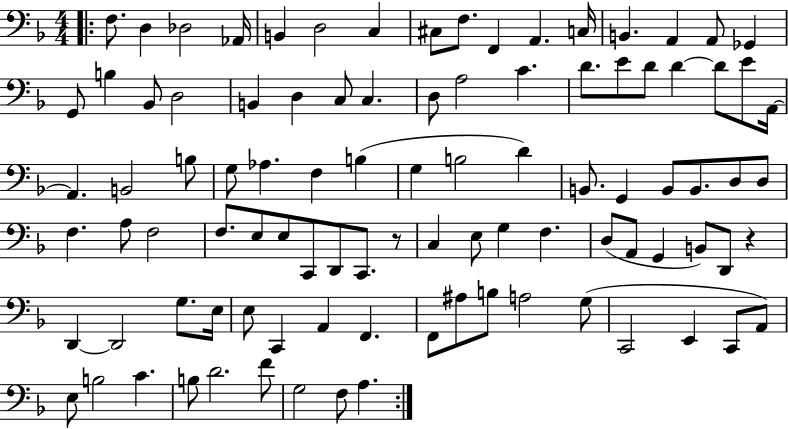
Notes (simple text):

F3/e. D3/q Db3/h Ab2/s B2/q D3/h C3/q C#3/e F3/e. F2/q A2/q. C3/s B2/q. A2/q A2/e Gb2/q G2/e B3/q Bb2/e D3/h B2/q D3/q C3/e C3/q. D3/e A3/h C4/q. D4/e. E4/e D4/e D4/q D4/e E4/e A2/s A2/q. B2/h B3/e G3/e Ab3/q. F3/q B3/q G3/q B3/h D4/q B2/e. G2/q B2/e B2/e. D3/e D3/e F3/q. A3/e F3/h F3/e. E3/e E3/e C2/e D2/e C2/e. R/e C3/q E3/e G3/q F3/q. D3/e A2/e G2/q B2/e D2/e R/q D2/q D2/h G3/e. E3/s E3/e C2/q A2/q F2/q. F2/e A#3/e B3/e A3/h G3/e C2/h E2/q C2/e A2/e E3/e B3/h C4/q. B3/e D4/h. F4/e G3/h F3/e A3/q.